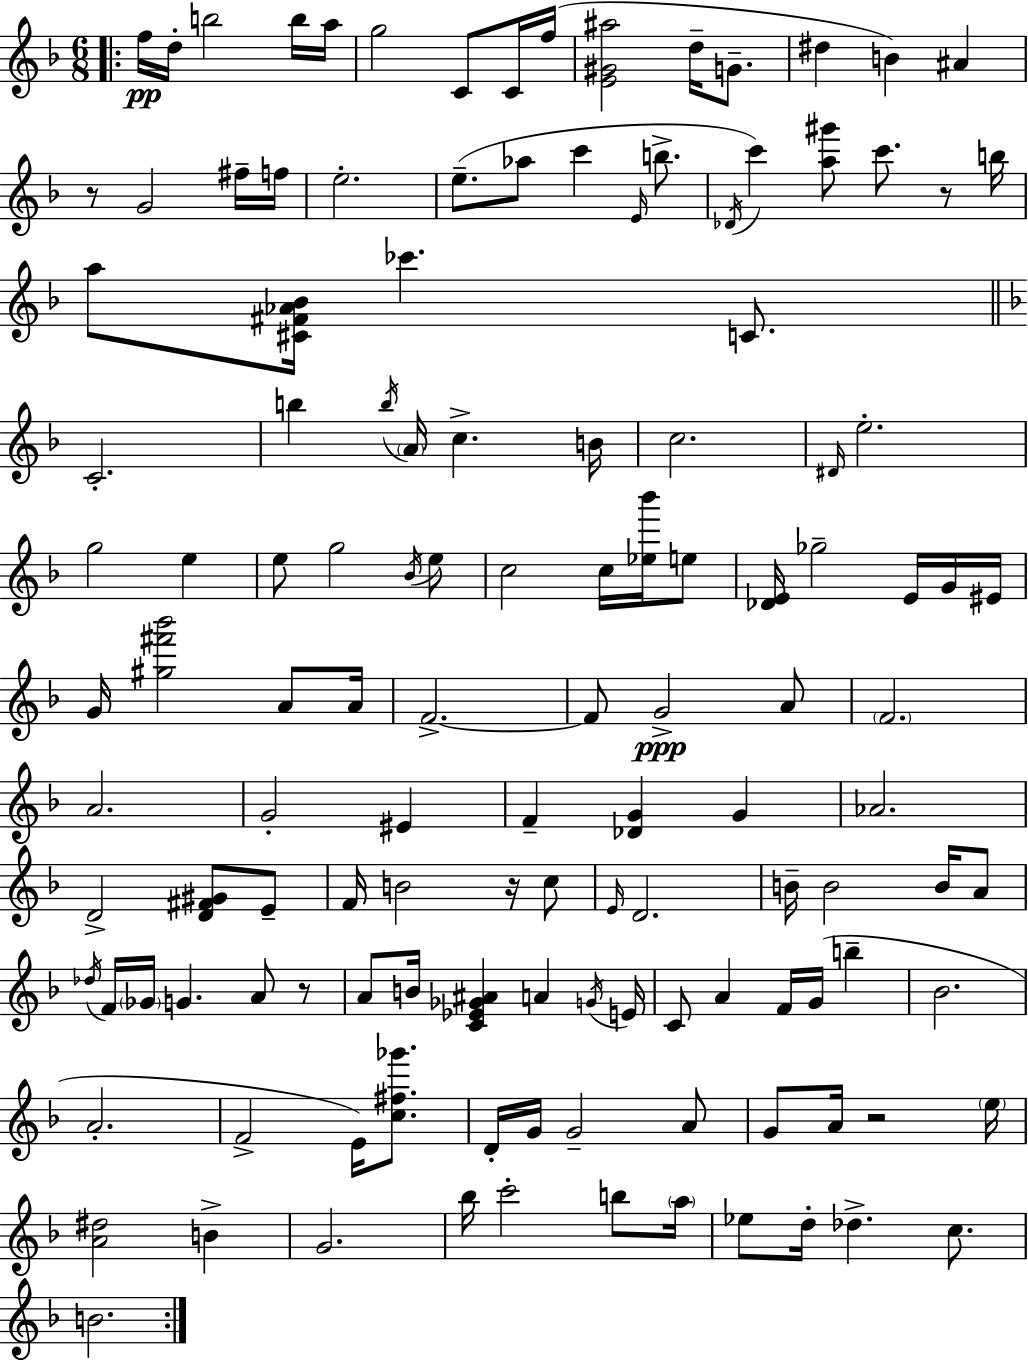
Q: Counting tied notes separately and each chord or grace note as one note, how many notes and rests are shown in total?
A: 130